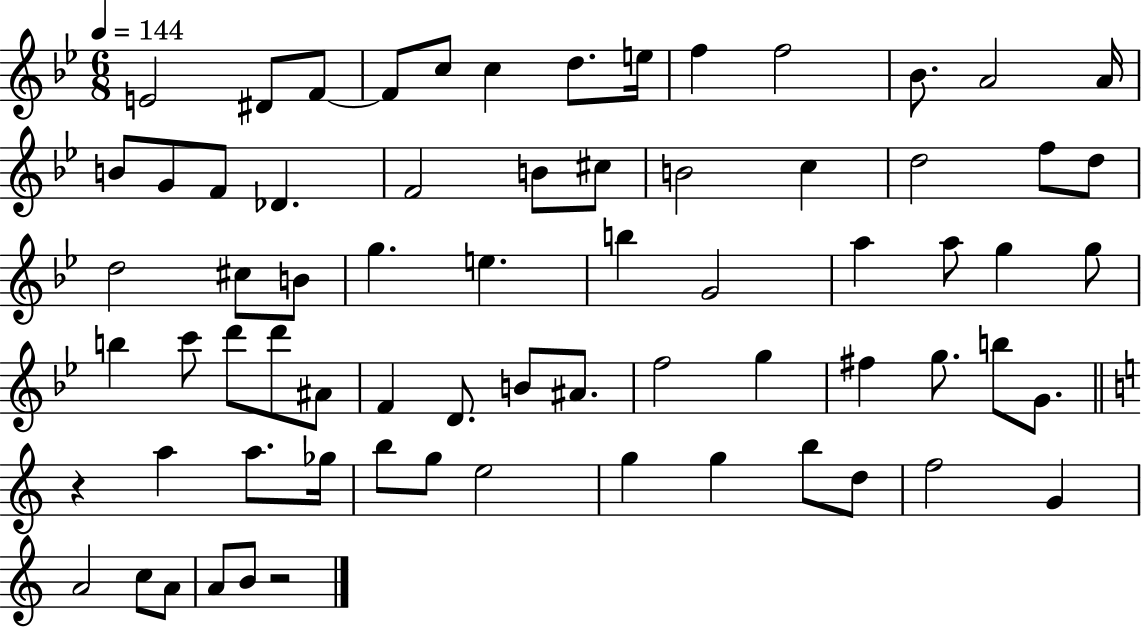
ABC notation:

X:1
T:
M:6/8
L:1/8
Q:1/4=144
K:Bb
=E4 ^D F- | F c c2 d3/2 =e/2 | f2 f4 | B3/2 A4 A/2 |
=B G F _D3 | F4 =B ^c | =B4 c2 | d4 f d |
d4 ^c =B | g3 =e3 | =b2 G4 | a2 a g2 g |
=b2 c' d' d' ^A | F2 D3/2 =B ^A3/2 | f4 g2 | ^f2 g3/2 =b G3/2 ||
K:C
z2 a2 a3/2 _g/2 | b g e4 | g2 g2 b d | f4 G2 |
A4 c A | A B z4 |]